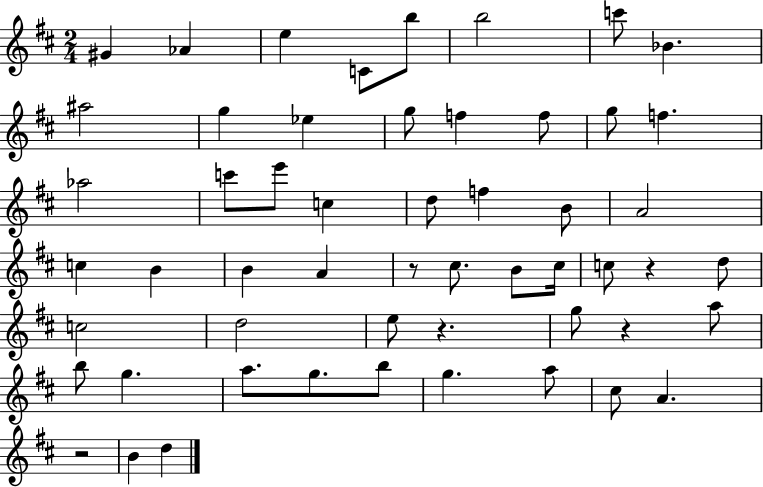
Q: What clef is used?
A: treble